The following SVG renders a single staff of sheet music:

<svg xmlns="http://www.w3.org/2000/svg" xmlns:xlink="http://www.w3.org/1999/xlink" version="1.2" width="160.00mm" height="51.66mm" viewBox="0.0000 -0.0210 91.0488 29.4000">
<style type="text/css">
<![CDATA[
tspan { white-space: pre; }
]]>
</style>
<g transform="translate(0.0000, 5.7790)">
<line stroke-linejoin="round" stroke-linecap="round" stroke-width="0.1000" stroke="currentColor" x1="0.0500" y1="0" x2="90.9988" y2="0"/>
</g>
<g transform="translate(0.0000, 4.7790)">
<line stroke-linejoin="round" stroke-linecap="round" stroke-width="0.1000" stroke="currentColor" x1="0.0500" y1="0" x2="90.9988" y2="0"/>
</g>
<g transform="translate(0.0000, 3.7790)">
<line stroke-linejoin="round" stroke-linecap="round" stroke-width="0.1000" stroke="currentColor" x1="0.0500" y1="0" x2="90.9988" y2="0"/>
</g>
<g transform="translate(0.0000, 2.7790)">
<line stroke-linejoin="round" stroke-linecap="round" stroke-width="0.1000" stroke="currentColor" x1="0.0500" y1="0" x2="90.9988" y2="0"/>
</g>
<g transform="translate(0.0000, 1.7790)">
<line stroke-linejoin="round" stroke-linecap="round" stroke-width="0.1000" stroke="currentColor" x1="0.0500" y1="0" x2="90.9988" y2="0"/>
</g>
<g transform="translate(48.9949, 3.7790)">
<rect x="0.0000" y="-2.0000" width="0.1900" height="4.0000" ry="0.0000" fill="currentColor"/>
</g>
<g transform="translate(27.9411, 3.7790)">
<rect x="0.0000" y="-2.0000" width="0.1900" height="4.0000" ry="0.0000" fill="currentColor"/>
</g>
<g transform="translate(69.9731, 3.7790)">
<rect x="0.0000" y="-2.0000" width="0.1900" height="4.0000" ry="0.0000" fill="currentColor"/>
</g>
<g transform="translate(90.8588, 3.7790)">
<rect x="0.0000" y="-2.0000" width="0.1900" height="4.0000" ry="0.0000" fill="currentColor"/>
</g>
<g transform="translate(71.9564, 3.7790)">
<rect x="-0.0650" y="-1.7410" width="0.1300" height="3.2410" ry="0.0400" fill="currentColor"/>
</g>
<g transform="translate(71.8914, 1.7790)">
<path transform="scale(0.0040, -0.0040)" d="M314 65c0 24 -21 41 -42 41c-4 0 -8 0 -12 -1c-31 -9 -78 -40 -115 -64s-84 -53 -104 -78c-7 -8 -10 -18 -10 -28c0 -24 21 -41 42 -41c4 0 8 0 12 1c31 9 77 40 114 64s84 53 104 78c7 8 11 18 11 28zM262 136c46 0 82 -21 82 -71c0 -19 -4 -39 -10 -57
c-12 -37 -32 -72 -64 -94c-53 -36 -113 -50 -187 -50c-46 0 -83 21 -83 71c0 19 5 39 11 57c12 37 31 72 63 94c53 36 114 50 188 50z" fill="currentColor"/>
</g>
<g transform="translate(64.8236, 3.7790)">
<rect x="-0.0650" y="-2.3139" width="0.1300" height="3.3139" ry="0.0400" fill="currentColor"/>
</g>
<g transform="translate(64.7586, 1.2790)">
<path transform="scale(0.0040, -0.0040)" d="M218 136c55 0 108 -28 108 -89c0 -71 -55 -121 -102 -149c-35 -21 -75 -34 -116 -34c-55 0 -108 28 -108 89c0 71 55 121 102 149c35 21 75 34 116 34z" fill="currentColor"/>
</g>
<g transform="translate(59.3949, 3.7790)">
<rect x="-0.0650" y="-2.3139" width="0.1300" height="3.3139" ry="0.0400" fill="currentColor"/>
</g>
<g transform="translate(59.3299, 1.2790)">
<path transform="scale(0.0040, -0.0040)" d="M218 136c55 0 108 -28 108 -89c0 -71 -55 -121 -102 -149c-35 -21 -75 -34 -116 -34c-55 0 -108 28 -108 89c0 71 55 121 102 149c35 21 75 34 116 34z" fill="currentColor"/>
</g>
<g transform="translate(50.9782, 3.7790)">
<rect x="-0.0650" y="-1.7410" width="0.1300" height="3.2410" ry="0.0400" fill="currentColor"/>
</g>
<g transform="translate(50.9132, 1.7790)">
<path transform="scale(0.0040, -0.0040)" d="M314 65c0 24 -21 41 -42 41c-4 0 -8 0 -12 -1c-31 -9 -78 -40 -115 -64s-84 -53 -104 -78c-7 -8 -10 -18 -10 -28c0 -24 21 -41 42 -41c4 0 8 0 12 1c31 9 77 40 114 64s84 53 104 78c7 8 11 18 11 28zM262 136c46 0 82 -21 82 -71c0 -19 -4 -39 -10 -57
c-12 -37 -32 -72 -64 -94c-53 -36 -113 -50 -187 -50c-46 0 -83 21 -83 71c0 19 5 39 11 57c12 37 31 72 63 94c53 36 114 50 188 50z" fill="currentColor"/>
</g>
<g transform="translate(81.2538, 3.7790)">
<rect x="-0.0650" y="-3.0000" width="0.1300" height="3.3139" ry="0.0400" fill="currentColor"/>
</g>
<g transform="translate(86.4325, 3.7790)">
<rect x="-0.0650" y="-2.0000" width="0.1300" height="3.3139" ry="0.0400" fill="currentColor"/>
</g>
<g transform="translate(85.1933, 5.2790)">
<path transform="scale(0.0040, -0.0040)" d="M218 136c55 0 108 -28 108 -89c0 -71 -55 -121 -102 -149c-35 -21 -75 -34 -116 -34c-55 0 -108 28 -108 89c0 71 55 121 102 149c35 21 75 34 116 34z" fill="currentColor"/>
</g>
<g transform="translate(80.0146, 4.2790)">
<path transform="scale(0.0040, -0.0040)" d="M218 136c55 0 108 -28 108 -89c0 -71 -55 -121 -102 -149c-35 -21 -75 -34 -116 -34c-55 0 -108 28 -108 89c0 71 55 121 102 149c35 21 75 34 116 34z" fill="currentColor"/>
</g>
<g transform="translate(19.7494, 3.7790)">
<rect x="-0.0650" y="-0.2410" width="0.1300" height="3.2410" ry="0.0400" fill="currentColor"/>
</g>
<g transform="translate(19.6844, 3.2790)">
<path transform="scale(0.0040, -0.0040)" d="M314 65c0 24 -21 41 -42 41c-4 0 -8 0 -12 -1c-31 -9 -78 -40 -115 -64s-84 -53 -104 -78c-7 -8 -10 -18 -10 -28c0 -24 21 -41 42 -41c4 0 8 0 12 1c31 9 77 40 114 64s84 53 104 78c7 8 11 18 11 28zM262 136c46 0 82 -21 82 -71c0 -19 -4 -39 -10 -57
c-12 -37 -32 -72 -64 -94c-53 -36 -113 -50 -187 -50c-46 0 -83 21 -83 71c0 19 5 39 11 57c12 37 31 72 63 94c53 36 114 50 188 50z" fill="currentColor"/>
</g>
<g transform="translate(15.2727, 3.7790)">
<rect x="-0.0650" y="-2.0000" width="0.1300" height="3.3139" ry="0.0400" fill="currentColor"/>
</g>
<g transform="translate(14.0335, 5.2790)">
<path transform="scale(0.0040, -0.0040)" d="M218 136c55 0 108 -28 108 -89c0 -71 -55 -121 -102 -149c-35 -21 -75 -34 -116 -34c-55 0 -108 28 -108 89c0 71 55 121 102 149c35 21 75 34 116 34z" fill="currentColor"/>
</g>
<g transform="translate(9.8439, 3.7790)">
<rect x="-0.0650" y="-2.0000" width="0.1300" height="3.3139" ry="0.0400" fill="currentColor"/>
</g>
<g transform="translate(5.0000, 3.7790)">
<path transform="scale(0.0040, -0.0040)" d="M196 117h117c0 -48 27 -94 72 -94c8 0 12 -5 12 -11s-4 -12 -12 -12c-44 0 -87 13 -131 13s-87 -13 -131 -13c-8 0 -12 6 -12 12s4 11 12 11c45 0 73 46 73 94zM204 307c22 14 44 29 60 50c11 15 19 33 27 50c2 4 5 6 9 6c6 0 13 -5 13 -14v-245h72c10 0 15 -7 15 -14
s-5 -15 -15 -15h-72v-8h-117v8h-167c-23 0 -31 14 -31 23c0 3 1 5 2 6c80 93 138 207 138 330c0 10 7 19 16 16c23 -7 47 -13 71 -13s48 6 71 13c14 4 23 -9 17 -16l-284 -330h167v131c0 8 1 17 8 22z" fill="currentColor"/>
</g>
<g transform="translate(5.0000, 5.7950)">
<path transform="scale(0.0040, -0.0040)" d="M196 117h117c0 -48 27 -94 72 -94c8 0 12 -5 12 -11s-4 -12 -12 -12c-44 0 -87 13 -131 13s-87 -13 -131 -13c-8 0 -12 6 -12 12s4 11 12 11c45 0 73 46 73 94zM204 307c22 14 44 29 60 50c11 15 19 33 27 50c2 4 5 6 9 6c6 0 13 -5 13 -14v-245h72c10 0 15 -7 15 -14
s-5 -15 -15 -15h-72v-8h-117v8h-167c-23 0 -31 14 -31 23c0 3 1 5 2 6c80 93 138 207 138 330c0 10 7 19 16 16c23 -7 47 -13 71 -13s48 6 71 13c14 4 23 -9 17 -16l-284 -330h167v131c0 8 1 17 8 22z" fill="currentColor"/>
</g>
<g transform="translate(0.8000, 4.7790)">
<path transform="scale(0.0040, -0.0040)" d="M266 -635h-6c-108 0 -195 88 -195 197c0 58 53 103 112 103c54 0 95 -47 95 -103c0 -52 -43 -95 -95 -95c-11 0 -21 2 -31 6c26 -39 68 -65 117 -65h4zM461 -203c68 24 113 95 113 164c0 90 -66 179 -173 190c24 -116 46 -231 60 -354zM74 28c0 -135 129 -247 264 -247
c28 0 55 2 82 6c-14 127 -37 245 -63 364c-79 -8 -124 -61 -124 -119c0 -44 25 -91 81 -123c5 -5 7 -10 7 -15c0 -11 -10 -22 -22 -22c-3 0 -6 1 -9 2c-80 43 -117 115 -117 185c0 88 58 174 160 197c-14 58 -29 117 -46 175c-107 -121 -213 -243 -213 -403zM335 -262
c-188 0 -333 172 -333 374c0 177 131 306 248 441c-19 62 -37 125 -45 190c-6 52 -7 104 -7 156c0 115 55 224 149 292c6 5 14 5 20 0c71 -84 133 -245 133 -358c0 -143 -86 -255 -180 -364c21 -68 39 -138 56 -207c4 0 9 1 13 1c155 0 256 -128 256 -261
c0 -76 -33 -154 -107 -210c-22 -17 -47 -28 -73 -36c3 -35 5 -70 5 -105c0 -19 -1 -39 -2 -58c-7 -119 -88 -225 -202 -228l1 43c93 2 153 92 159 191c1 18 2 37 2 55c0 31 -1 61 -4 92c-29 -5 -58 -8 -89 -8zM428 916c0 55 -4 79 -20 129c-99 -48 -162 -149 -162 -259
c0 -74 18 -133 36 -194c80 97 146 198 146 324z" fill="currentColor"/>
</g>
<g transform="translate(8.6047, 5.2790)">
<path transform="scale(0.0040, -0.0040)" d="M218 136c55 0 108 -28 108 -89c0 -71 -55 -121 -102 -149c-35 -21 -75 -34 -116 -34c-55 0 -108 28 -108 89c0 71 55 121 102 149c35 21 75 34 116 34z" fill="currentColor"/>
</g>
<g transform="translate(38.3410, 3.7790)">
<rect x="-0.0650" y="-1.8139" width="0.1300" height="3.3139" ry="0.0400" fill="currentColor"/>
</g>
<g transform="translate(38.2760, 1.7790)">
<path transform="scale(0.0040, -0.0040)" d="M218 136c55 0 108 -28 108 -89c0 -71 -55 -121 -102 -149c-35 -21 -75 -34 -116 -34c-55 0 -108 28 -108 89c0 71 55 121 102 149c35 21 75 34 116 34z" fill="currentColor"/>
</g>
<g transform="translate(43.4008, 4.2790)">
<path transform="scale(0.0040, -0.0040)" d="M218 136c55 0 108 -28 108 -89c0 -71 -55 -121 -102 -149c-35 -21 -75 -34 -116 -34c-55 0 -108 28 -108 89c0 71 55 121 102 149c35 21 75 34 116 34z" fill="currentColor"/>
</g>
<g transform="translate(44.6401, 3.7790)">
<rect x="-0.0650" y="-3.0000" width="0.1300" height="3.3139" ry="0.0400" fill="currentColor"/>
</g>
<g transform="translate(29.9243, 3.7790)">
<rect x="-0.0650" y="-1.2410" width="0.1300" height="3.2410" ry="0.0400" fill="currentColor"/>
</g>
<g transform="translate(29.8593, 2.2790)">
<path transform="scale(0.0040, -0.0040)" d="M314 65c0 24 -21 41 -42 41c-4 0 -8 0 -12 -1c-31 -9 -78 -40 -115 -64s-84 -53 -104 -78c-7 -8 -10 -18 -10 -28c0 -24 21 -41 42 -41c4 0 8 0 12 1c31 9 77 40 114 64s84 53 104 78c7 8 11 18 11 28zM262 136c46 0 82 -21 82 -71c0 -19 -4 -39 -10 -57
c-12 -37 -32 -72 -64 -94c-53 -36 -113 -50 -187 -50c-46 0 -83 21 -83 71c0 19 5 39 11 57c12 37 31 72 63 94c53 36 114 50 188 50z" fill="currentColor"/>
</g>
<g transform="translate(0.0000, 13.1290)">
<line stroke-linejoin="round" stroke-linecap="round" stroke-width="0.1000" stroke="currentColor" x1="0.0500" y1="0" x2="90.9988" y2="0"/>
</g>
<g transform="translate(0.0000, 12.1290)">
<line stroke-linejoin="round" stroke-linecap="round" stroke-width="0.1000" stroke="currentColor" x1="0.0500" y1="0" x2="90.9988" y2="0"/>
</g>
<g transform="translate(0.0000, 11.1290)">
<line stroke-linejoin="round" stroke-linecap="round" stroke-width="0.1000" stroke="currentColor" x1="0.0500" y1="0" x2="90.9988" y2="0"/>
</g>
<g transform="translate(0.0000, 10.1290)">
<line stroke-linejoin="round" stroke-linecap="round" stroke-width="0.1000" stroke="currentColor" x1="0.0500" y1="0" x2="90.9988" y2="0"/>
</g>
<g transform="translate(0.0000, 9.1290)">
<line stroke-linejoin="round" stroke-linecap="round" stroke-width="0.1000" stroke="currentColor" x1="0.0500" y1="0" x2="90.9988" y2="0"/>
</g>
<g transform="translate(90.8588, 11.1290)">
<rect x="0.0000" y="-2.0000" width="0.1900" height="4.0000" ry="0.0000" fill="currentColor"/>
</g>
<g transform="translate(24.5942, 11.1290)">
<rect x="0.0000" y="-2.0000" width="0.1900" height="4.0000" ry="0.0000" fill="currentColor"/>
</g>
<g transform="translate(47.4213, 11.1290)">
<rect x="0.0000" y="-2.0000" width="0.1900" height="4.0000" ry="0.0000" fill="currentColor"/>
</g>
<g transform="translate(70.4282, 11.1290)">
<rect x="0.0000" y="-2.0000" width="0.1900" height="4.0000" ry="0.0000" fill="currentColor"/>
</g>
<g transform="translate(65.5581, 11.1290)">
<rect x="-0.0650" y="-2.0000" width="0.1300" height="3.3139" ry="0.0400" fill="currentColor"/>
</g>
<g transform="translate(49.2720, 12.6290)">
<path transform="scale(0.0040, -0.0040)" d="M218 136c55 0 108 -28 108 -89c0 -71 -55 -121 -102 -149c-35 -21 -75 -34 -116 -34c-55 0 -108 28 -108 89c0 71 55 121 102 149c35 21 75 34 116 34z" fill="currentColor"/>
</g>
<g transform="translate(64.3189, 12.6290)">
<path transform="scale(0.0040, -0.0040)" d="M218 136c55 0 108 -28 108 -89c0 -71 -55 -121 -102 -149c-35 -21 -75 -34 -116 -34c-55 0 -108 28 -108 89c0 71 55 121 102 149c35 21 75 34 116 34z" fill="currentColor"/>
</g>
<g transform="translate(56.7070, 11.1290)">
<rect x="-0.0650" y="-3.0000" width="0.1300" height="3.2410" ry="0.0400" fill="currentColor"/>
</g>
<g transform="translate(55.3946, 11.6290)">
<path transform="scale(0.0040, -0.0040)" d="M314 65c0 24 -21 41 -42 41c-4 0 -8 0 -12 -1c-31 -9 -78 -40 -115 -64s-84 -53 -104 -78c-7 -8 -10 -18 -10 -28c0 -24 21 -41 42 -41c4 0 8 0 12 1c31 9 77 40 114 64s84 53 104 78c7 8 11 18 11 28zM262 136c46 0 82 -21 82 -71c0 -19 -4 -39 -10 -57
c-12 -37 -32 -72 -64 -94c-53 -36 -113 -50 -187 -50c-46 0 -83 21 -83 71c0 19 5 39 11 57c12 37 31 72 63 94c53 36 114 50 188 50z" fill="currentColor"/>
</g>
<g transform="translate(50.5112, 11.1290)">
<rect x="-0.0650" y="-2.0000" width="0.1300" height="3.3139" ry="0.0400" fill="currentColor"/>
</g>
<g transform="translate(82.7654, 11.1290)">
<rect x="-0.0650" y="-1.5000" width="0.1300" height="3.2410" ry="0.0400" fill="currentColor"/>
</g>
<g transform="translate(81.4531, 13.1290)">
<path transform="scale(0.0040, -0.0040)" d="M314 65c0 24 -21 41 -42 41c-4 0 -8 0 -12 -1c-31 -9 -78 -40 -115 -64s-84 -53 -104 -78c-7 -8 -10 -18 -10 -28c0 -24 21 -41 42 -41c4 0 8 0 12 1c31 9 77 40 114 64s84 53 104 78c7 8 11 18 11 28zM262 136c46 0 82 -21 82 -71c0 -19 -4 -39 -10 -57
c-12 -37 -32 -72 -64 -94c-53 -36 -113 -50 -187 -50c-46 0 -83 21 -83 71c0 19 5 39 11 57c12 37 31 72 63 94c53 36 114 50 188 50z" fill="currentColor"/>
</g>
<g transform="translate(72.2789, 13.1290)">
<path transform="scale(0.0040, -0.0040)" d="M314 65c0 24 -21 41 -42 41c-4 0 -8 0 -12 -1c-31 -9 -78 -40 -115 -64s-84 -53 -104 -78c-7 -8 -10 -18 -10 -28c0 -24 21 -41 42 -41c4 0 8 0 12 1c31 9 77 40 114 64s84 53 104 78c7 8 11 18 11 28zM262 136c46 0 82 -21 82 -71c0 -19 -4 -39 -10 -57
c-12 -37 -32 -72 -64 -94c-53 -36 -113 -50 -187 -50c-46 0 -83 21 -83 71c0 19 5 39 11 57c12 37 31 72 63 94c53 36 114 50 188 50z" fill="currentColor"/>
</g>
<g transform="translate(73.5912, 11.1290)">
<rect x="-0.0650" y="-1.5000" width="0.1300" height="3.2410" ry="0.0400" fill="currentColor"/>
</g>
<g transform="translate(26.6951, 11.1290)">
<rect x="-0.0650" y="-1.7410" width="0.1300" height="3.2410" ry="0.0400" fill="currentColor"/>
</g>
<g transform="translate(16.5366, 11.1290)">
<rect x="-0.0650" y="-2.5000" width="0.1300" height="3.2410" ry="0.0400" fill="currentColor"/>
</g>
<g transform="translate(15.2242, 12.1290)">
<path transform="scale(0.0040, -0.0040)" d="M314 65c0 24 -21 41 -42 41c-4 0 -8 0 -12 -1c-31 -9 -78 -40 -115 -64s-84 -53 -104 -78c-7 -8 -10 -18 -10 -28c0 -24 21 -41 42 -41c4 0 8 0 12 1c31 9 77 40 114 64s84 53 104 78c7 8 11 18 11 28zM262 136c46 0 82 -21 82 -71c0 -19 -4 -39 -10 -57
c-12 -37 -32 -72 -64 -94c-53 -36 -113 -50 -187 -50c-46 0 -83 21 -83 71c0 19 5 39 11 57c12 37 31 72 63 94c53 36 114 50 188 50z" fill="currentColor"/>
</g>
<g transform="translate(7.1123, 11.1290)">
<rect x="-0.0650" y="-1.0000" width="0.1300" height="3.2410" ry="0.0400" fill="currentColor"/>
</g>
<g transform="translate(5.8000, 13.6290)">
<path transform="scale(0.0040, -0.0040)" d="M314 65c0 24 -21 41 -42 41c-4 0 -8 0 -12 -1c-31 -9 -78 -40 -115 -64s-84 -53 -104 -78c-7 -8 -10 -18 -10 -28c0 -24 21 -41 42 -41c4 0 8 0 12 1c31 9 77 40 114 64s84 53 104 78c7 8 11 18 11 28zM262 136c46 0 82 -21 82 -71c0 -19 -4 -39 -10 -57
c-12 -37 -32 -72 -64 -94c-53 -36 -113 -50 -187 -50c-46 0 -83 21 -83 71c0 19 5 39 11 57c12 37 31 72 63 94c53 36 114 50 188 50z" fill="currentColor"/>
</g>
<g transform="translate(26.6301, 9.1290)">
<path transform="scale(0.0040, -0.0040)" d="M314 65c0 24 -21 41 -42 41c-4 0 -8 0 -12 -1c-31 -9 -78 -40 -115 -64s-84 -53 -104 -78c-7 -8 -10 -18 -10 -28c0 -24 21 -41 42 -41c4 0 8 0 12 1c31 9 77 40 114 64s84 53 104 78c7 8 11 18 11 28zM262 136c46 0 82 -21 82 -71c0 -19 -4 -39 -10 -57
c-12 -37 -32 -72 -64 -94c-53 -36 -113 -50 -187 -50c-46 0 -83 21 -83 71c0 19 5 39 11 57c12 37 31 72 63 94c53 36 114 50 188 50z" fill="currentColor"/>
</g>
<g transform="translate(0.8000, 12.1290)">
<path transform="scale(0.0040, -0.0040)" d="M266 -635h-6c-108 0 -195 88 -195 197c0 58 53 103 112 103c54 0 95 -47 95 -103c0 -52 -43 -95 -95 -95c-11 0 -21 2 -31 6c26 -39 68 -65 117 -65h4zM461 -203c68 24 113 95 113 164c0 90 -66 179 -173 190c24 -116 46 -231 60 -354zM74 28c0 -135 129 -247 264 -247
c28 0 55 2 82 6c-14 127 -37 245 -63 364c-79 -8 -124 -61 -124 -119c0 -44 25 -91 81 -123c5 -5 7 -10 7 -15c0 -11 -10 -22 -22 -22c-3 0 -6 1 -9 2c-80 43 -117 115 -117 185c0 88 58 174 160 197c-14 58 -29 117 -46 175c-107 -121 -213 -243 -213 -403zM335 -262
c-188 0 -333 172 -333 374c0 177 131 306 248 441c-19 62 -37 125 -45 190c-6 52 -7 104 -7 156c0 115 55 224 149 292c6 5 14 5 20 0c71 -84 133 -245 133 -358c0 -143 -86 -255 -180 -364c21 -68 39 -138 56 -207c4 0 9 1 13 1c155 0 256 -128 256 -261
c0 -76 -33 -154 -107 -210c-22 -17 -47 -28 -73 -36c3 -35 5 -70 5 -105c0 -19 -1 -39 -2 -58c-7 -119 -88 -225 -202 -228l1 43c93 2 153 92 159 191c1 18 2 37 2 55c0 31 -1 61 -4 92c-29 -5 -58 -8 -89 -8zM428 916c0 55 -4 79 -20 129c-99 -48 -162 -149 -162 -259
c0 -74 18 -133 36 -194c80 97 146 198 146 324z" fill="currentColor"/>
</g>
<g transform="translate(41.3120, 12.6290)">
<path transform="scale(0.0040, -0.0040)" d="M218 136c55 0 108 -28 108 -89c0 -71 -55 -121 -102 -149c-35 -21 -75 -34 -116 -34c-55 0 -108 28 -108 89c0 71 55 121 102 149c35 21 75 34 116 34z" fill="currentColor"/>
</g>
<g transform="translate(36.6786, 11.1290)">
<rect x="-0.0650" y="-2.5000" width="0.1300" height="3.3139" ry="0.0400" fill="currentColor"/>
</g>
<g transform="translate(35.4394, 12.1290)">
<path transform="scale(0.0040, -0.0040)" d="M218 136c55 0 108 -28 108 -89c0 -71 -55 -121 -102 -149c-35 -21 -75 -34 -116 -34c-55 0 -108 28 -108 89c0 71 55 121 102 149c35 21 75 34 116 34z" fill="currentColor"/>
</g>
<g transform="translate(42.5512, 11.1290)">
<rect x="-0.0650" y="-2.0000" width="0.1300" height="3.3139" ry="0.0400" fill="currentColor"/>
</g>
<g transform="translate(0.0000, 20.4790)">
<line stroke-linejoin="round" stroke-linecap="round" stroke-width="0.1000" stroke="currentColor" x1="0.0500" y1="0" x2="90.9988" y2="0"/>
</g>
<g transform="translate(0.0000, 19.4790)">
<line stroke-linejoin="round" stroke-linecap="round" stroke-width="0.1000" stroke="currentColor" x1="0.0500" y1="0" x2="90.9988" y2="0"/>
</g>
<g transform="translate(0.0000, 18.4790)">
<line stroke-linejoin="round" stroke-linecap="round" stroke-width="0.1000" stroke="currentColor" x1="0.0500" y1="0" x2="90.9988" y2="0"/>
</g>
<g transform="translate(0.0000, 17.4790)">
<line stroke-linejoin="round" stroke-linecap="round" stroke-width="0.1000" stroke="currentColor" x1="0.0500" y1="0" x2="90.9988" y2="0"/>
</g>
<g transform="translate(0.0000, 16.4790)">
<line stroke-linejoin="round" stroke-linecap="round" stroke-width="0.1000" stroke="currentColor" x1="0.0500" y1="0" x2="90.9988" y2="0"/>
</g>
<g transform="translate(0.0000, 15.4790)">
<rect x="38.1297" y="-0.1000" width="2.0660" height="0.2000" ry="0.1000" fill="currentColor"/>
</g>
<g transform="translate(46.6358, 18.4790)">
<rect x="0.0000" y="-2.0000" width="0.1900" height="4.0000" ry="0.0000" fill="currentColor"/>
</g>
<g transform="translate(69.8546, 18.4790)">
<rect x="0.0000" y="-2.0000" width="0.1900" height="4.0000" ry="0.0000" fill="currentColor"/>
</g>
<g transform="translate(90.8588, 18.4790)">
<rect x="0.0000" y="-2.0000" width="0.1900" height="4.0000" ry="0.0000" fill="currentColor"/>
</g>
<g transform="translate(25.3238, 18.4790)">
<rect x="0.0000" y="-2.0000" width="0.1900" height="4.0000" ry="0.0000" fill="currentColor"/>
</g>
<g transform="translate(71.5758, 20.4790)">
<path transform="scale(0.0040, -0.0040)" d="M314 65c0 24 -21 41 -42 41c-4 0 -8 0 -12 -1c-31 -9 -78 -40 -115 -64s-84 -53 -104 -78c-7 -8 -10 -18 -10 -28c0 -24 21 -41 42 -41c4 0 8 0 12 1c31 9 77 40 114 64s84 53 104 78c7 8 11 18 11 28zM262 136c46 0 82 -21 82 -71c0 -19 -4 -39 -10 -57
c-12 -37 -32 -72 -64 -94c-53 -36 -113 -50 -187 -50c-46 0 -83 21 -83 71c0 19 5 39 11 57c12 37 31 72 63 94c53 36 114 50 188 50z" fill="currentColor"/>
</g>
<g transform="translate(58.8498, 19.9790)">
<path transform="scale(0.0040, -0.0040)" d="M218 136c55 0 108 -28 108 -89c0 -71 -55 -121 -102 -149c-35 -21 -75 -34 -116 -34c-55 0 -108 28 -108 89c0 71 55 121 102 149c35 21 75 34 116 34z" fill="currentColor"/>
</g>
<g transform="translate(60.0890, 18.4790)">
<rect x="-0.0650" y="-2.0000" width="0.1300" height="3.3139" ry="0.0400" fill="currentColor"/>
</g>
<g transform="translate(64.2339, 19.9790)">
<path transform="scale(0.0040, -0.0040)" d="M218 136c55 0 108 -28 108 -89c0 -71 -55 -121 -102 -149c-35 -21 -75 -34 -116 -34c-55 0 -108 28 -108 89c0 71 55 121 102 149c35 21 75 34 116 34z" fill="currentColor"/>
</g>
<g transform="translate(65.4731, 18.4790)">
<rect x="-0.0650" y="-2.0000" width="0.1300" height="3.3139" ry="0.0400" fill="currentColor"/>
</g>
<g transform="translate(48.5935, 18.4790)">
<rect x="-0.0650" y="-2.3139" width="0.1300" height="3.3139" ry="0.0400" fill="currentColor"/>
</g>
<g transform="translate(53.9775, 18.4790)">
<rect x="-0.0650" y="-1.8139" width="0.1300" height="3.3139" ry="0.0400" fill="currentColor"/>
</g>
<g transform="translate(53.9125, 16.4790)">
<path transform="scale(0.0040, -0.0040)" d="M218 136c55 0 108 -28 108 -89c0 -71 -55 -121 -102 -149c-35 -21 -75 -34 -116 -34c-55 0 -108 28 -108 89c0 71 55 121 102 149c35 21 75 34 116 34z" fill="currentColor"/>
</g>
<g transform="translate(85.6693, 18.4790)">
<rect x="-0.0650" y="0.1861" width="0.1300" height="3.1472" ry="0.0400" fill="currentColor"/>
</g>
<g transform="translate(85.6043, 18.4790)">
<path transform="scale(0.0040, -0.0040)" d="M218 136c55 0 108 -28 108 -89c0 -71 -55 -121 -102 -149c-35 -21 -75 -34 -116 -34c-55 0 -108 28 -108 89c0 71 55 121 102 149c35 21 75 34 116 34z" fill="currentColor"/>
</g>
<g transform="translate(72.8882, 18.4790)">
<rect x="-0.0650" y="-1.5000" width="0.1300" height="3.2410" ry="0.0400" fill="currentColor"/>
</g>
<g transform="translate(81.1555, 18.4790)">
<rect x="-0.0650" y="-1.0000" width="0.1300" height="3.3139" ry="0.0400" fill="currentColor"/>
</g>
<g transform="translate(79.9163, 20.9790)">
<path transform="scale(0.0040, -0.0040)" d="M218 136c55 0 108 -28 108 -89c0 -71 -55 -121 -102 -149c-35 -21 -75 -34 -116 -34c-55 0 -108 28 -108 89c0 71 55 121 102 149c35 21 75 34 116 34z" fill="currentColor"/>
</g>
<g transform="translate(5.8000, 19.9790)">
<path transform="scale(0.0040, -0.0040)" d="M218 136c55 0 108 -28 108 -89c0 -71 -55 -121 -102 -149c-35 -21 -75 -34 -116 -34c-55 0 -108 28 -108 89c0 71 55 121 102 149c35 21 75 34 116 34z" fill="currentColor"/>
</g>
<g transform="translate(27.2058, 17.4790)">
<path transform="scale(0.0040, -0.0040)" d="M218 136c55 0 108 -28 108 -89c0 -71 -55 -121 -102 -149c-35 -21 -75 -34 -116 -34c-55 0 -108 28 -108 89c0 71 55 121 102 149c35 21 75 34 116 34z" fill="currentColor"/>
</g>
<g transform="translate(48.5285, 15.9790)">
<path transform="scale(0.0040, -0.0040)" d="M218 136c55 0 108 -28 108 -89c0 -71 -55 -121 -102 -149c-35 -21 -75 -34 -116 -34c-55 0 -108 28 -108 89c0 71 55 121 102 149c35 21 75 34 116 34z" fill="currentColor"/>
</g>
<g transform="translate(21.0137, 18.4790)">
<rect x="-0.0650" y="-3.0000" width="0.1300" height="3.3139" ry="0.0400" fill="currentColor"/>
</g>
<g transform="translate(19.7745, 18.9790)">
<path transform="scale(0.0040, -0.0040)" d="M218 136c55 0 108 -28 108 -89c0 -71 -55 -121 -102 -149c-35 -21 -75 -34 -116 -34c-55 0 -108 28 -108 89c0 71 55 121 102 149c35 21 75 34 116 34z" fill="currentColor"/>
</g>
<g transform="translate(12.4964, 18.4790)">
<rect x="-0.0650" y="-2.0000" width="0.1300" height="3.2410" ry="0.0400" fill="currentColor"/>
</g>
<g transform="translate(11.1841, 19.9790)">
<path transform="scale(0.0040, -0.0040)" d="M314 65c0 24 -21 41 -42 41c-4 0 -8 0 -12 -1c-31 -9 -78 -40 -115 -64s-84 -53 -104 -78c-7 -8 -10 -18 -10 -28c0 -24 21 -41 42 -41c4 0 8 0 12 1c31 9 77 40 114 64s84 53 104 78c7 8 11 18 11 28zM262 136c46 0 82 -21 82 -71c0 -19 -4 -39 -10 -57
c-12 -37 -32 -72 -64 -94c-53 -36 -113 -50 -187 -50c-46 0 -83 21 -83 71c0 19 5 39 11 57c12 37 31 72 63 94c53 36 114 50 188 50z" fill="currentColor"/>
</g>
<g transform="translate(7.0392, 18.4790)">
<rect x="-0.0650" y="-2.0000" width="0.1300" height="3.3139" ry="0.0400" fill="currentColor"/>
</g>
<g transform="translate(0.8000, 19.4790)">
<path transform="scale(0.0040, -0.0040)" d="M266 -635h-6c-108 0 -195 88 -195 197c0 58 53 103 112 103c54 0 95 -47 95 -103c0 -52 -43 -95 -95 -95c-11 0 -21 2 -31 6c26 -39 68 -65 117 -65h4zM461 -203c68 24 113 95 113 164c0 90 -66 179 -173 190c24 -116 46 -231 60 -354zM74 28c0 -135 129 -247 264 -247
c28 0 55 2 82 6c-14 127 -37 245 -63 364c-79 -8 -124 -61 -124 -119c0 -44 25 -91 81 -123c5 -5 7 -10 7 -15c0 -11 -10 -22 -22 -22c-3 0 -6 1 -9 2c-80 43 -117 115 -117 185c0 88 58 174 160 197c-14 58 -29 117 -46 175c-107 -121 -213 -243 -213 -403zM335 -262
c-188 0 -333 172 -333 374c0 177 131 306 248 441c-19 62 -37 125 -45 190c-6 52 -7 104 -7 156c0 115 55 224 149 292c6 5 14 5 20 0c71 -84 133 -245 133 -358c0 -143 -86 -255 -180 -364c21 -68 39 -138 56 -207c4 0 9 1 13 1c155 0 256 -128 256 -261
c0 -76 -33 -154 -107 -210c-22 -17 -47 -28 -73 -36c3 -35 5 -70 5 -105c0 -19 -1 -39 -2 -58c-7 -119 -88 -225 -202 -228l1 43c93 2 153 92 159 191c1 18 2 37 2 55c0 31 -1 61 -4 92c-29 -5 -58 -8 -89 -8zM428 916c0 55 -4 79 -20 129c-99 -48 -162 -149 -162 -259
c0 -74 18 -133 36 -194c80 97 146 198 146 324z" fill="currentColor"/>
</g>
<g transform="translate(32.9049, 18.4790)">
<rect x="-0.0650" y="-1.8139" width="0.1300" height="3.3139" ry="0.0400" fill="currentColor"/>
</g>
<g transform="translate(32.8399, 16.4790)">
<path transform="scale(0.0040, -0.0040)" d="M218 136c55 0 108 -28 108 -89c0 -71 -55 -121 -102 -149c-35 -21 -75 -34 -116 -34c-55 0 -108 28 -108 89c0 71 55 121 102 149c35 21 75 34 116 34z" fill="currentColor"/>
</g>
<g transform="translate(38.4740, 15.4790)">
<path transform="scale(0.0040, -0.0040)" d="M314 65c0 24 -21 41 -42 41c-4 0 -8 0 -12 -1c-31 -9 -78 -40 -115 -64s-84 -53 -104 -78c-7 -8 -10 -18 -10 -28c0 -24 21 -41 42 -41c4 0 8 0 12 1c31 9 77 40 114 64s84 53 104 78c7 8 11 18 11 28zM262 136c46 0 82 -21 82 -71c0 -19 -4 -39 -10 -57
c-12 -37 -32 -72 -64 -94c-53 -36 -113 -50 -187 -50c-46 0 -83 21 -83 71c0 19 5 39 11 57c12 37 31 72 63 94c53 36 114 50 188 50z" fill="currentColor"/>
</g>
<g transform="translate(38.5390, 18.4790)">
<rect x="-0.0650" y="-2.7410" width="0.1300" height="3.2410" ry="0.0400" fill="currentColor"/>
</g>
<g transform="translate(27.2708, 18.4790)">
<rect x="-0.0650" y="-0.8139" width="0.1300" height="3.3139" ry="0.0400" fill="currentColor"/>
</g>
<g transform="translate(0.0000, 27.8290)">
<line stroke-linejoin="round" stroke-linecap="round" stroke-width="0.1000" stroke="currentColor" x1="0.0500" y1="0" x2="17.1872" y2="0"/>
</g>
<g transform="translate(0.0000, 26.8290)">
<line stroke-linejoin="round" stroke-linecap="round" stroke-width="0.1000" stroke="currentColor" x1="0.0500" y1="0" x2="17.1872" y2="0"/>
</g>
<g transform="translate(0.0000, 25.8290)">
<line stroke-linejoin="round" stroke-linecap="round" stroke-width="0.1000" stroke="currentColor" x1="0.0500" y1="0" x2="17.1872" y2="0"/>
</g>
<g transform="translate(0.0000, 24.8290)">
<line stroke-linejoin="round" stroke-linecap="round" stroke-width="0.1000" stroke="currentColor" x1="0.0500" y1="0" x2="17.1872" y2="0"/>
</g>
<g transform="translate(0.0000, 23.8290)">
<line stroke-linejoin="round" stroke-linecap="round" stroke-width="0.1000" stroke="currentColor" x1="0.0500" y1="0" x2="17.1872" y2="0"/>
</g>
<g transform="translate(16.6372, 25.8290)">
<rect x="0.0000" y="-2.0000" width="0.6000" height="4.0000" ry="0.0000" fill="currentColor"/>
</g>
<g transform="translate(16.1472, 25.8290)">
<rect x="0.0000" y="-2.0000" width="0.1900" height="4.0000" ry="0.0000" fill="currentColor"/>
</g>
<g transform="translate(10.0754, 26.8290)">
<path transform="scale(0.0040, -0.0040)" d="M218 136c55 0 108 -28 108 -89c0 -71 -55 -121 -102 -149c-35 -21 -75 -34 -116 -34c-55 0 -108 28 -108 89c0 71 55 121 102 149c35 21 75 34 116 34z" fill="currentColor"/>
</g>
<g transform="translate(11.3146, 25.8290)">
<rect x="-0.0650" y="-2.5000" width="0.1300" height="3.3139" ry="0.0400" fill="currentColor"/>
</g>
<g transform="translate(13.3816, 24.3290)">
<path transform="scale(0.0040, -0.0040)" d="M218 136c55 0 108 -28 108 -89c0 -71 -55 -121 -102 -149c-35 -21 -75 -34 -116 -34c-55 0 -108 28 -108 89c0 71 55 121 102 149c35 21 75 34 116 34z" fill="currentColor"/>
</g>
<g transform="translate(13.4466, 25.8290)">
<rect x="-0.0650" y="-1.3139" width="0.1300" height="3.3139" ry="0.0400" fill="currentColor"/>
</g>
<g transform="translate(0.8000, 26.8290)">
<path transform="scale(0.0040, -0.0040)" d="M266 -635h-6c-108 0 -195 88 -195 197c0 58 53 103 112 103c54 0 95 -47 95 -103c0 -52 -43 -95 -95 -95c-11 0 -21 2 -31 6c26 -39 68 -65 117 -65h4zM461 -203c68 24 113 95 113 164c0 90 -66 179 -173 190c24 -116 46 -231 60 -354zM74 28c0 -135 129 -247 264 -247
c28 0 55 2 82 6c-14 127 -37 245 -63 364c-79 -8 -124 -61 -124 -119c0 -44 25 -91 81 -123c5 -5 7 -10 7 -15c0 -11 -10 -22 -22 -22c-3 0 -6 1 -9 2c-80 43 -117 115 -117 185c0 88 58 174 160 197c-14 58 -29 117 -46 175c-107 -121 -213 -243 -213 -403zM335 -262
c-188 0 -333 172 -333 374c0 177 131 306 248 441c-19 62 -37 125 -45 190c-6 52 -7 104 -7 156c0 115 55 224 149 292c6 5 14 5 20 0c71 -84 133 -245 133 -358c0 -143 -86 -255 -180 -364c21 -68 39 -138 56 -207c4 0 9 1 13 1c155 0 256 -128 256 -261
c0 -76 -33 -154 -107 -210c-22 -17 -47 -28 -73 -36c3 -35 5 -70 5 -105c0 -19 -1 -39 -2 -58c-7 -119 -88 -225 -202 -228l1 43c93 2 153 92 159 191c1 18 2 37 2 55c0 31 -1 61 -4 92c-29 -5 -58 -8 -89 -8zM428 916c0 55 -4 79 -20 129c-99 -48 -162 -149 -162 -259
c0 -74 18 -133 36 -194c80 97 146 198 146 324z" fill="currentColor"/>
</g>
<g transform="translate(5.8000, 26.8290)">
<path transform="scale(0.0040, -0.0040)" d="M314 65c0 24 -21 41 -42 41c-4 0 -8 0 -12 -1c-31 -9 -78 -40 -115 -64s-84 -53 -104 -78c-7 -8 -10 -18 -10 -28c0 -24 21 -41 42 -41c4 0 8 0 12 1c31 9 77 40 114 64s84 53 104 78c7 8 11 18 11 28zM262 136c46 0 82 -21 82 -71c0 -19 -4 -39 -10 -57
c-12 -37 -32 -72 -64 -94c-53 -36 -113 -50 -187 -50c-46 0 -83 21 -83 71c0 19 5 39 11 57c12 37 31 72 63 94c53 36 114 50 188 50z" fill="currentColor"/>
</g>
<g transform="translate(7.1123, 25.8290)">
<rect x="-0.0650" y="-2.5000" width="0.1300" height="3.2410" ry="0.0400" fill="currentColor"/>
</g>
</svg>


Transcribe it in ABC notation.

X:1
T:
M:4/4
L:1/8
K:C
F2 F2 c4 | e4 f2 A2 | f4 g2 g2 | f4 A2 F2 |
D4 G4 | f4 G2 F2 | F2 A4 F2 | E4 E4 |
F2 F4 A2 | d2 f2 a4 | g2 f2 F2 F2 | E4 D2 B2 |
G4 G2 e2 |]